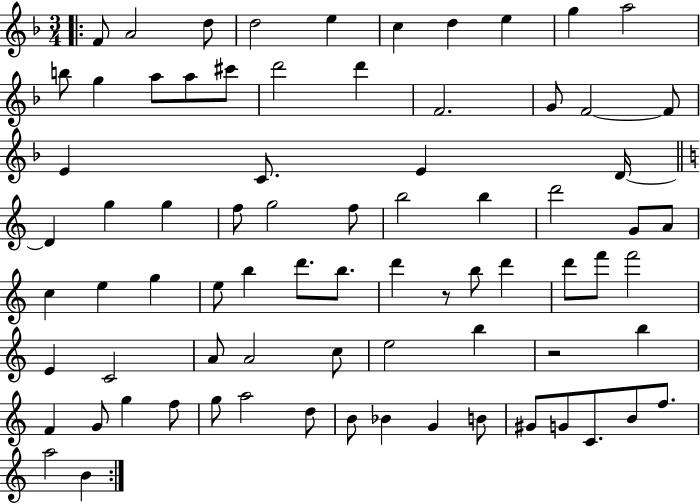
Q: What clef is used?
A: treble